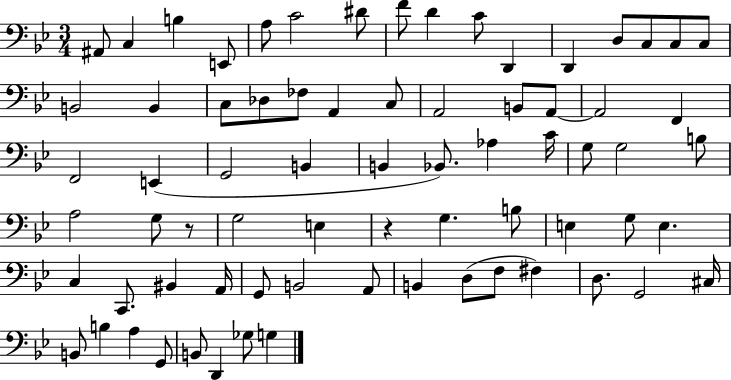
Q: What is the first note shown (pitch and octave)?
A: A#2